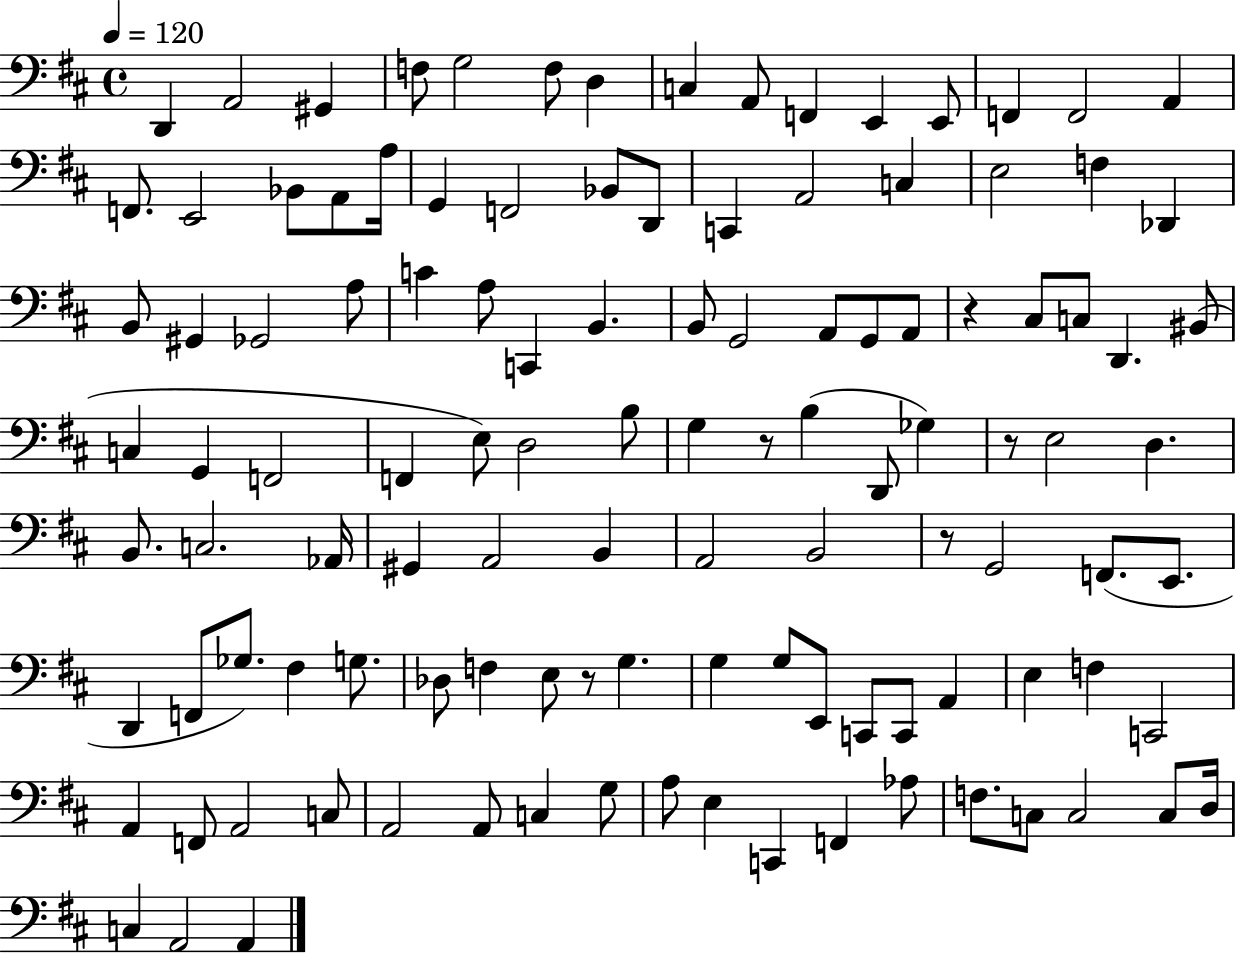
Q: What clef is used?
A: bass